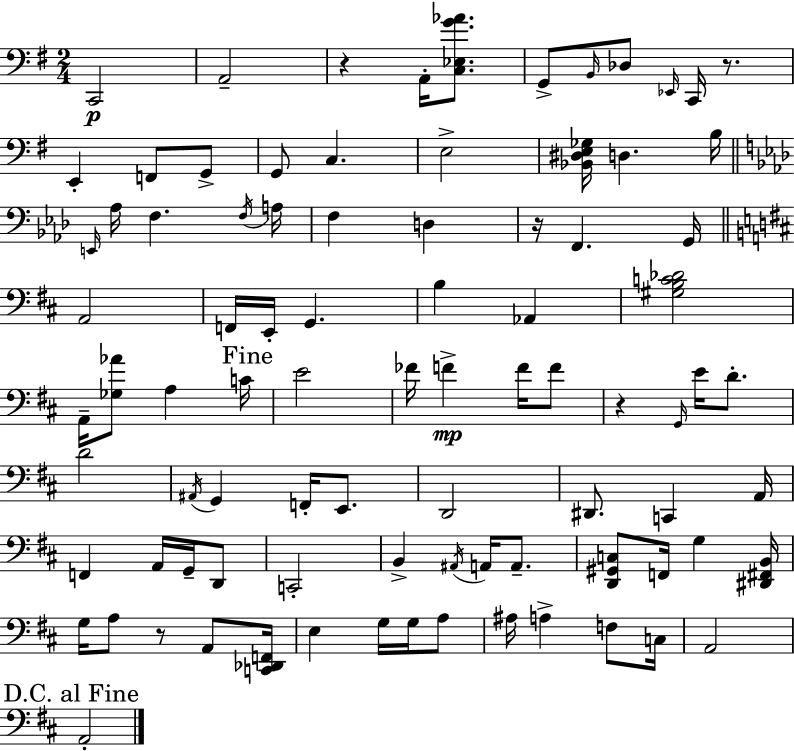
C2/h A2/h R/q A2/s [C3,Eb3,G4,Ab4]/e. G2/e {B2/s} Db3/e {Eb2/s} C2/s R/e. E2/q F2/e G2/e G2/e C3/q. E3/h [Bb2,D#3,E3,Gb3]/s D3/q. B3/s {E2/s} Ab3/s F3/q. {F3/s} A3/s F3/q D3/q R/s F2/q. G2/s A2/h F2/s E2/s G2/q. B3/q Ab2/q [G#3,B3,C4,Db4]/h A2/s [Gb3,Ab4]/e A3/q C4/s E4/h Fb4/s F4/q F4/s F4/e R/q {G2/s} E4/s D4/e. D4/h {A#2/s} G2/q F2/s E2/e. D2/h D#2/e. C2/q A2/s F2/q A2/s G2/s D2/e C2/h B2/q {A#2/s} A2/s A2/e. [D2,G#2,C3]/e F2/s G3/q [D#2,F#2,B2]/s G3/s A3/e R/e A2/e [C2,Db2,F2]/s E3/q G3/s G3/s A3/e A#3/s A3/q F3/e C3/s A2/h A2/h